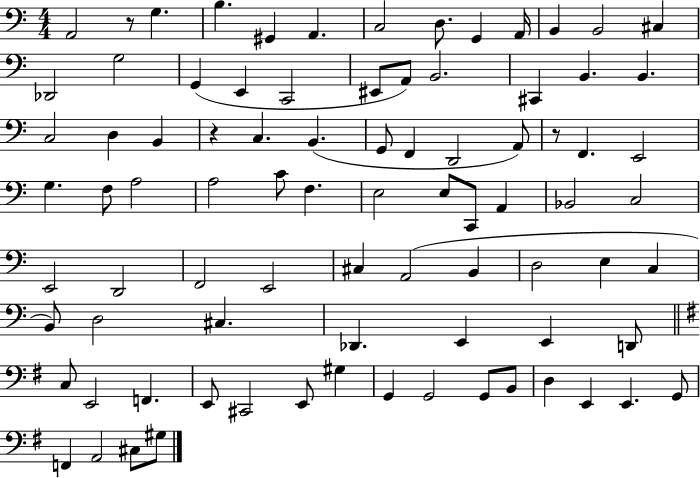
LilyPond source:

{
  \clef bass
  \numericTimeSignature
  \time 4/4
  \key c \major
  a,2 r8 g4. | b4. gis,4 a,4. | c2 d8. g,4 a,16 | b,4 b,2 cis4 | \break des,2 g2 | g,4( e,4 c,2 | eis,8 a,8) b,2. | cis,4 b,4. b,4. | \break c2 d4 b,4 | r4 c4. b,4.( | g,8 f,4 d,2 a,8) | r8 f,4. e,2 | \break g4. f8 a2 | a2 c'8 f4. | e2 e8 c,8 a,4 | bes,2 c2 | \break e,2 d,2 | f,2 e,2 | cis4 a,2( b,4 | d2 e4 c4 | \break b,8) d2 cis4. | des,4. e,4 e,4 d,8 | \bar "||" \break \key e \minor c8 e,2 f,4. | e,8 cis,2 e,8 gis4 | g,4 g,2 g,8 b,8 | d4 e,4 e,4. g,8 | \break f,4 a,2 cis8 gis8 | \bar "|."
}